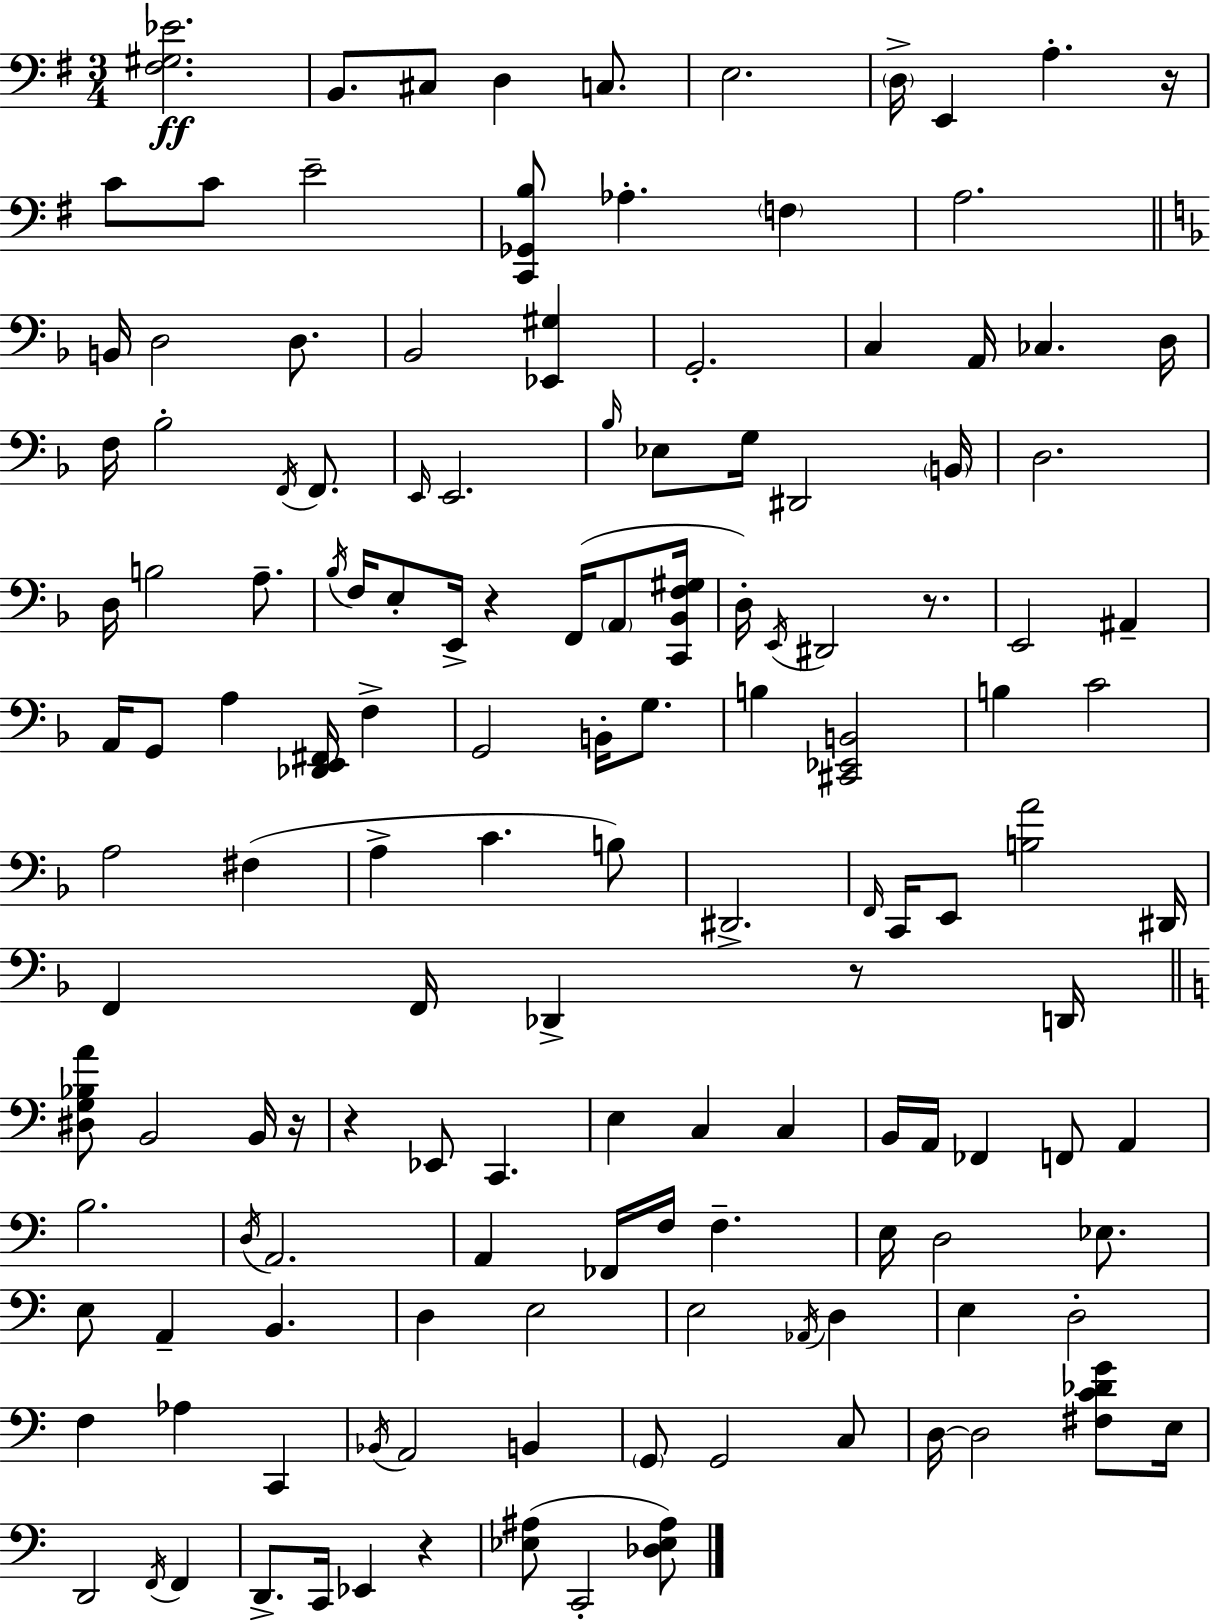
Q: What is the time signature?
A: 3/4